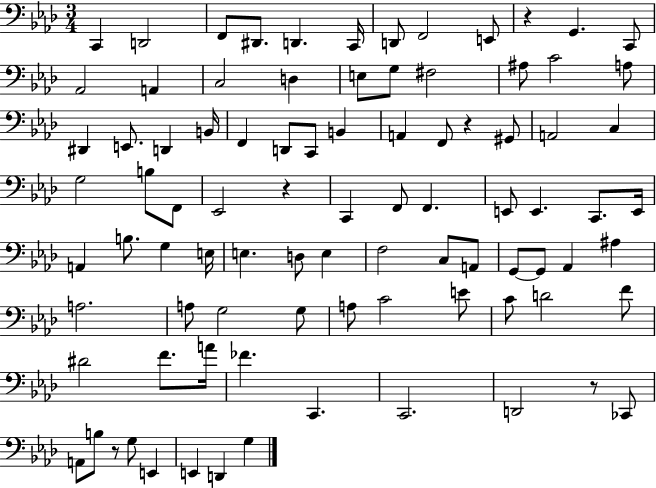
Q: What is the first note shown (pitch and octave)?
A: C2